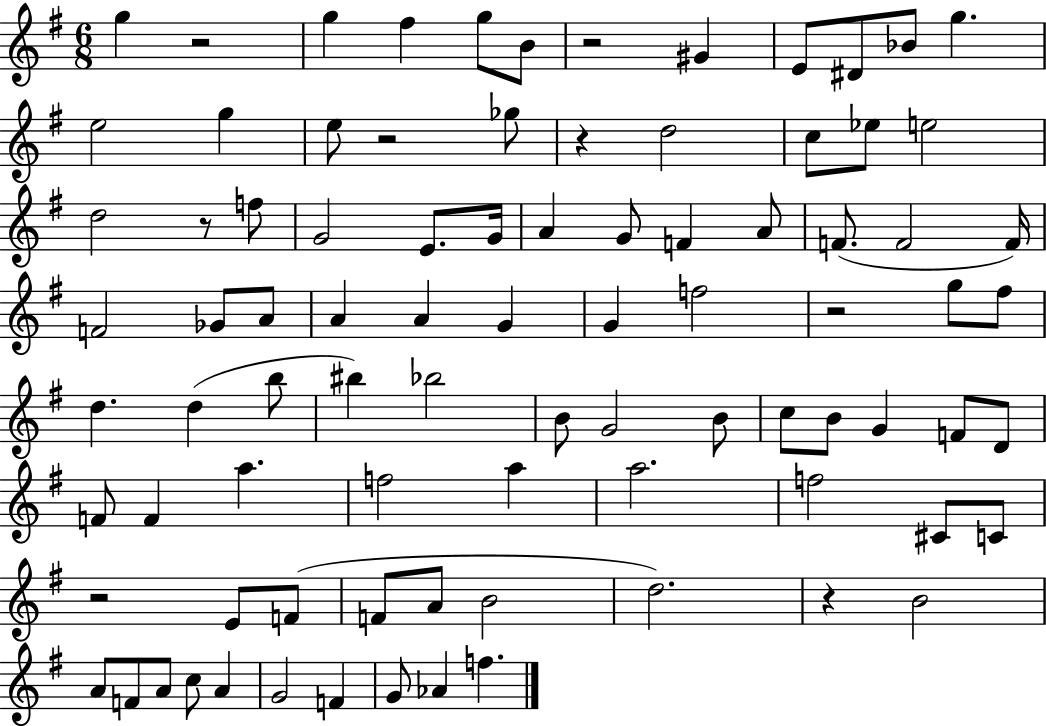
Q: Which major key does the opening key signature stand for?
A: G major